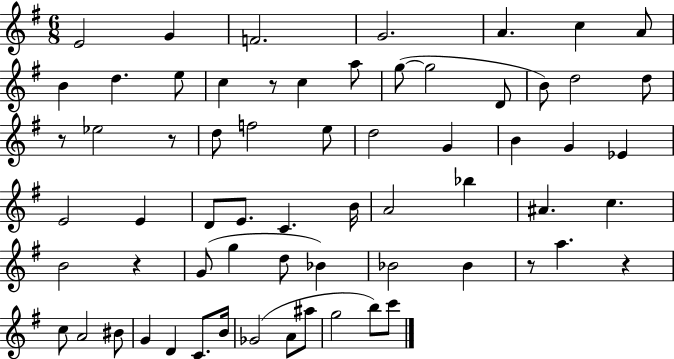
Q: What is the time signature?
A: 6/8